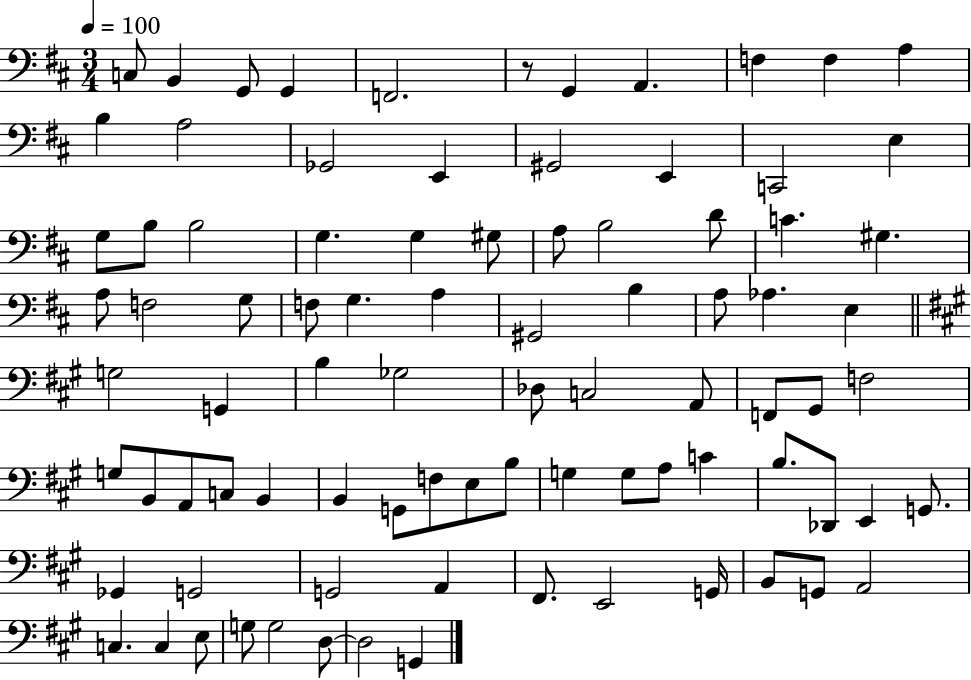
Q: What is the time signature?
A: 3/4